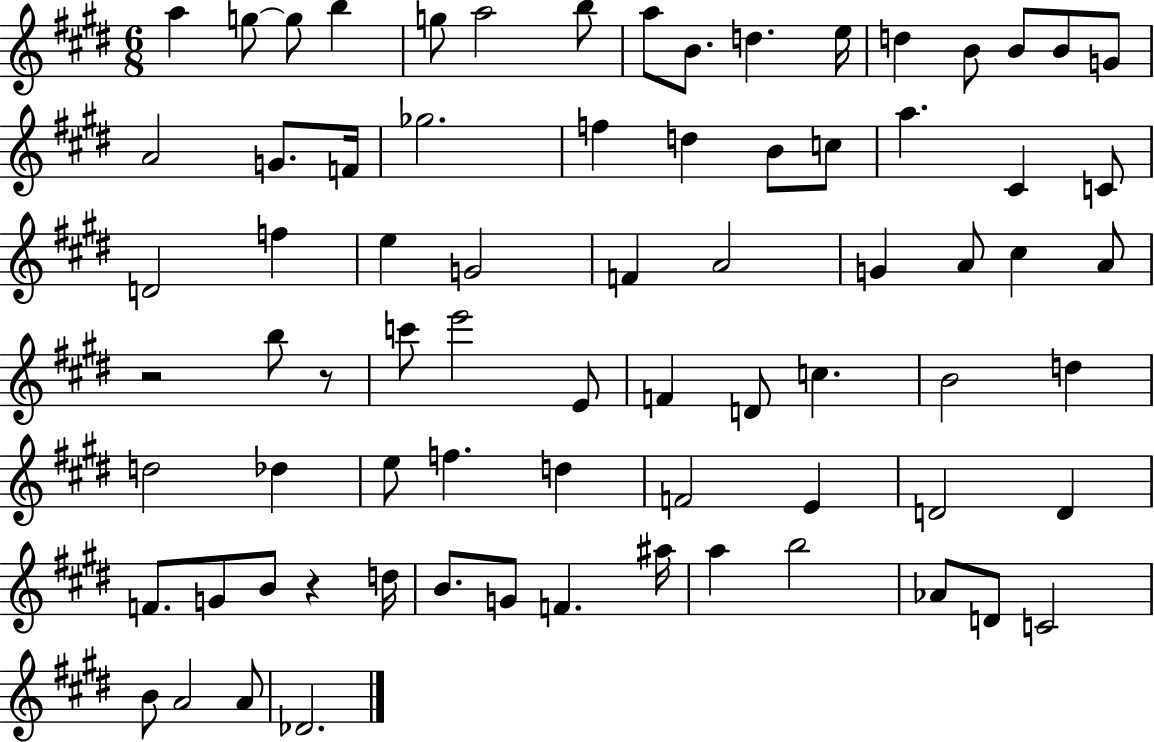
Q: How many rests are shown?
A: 3